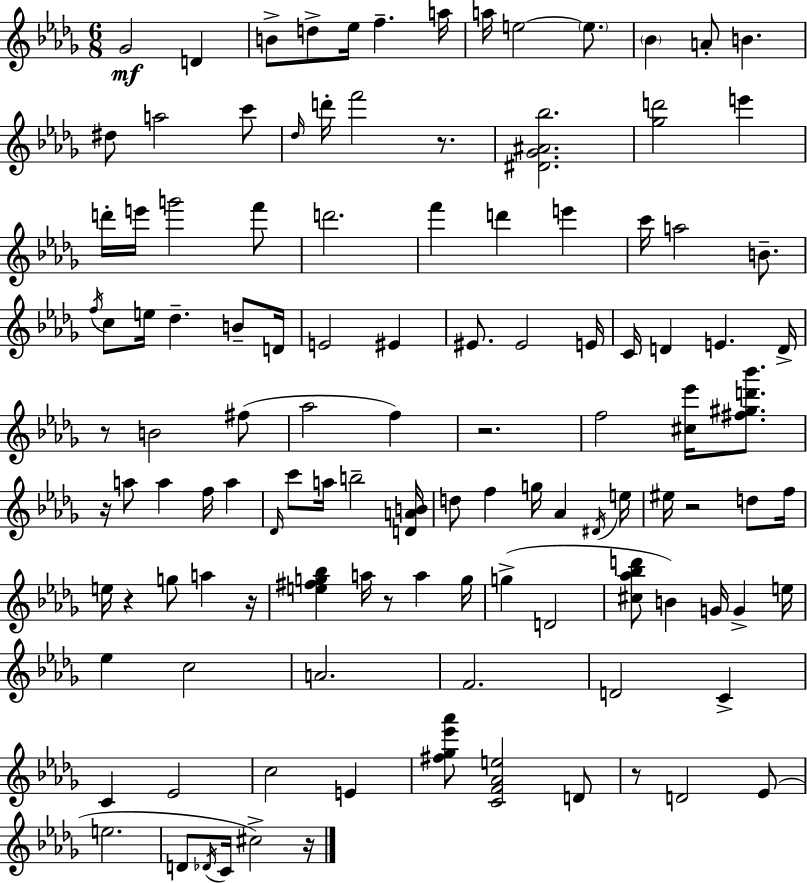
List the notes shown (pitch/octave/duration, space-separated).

Gb4/h D4/q B4/e D5/e Eb5/s F5/q. A5/s A5/s E5/h E5/e. Bb4/q A4/e B4/q. D#5/e A5/h C6/e {Db5/s} D6/s F6/h R/e. [D#4,Gb4,A#4,Bb5]/h. [Gb5,D6]/h E6/q D6/s E6/s G6/h F6/e D6/h. F6/q D6/q E6/q C6/s A5/h B4/e. {F5/s} C5/e E5/s Db5/q. B4/e D4/s E4/h E#4/q E#4/e. E#4/h E4/s C4/s D4/q E4/q. D4/s R/e B4/h F#5/e Ab5/h F5/q R/h. F5/h [C#5,Eb6]/s [F#5,G#5,D6,Bb6]/e. R/s A5/e A5/q F5/s A5/q {Db4/s} C6/e A5/s B5/h [D4,A4,B4]/s D5/e F5/q G5/s Ab4/q {D#4/s} E5/s E#5/s R/h D5/e F5/s E5/s R/q G5/e A5/q R/s [E5,F#5,G5,Bb5]/q A5/s R/e A5/q G5/s G5/q D4/h [C#5,Ab5,Bb5,D6]/e B4/q G4/s G4/q E5/s Eb5/q C5/h A4/h. F4/h. D4/h C4/q C4/q Eb4/h C5/h E4/q [F#5,Gb5,Eb6,Ab6]/e [C4,F4,Ab4,E5]/h D4/e R/e D4/h Eb4/e E5/h. D4/e {Db4/s} C4/s C#5/h R/s